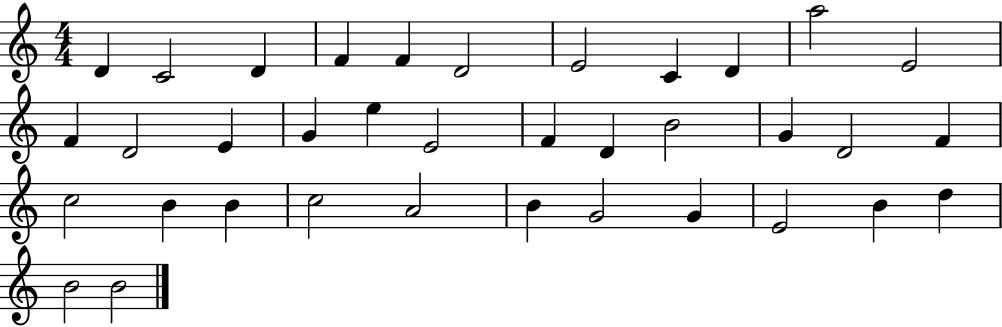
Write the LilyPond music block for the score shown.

{
  \clef treble
  \numericTimeSignature
  \time 4/4
  \key c \major
  d'4 c'2 d'4 | f'4 f'4 d'2 | e'2 c'4 d'4 | a''2 e'2 | \break f'4 d'2 e'4 | g'4 e''4 e'2 | f'4 d'4 b'2 | g'4 d'2 f'4 | \break c''2 b'4 b'4 | c''2 a'2 | b'4 g'2 g'4 | e'2 b'4 d''4 | \break b'2 b'2 | \bar "|."
}